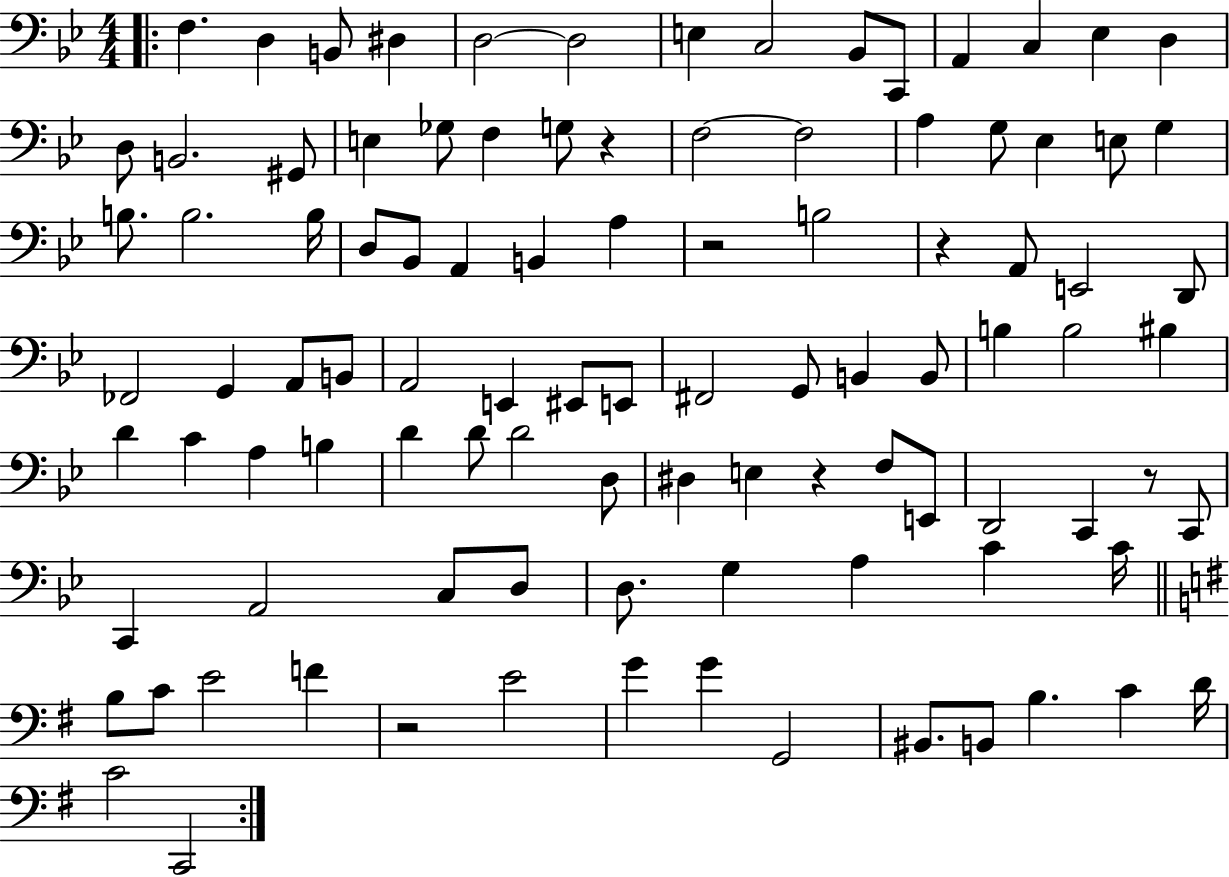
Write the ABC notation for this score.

X:1
T:
M:4/4
L:1/8
K:Bb clef=bass
|: F,3 D,2 =B,, ^D,2 | D,4- D,4 | =E,2 C,4 B,, C,, | A,,2 C,2 E,2 D,2 |
D, =B,,6 ^G,, | =E,2 _G, F,2 =G, z2 | F,4- F,4 | A,2 G, E,2 =E, G,2 |
=B,3/2 =B,6 =B,/2 | D, B,, A,,2 =B,,2 A,2 | z4 =B,4 | z2 A,, =E,,4 D,, |
_F,,4 G,,2 A,, =B,, | A,,4 =E,,2 ^E,, =E,, | ^F,,4 G,, =B,,2 =B,, | =B,2 =B,4 ^B,2 |
D2 C2 A,2 =B,2 | D2 D D4 D, | ^D,2 =E,2 z2 F, =E,, | D,,4 C,,2 z C,, |
C,,2 A,,4 C, D, | D,3/2 G,2 A,2 C2 C/2 ||
K:G clef=bass
B, C E4 =F2 | z4 E4 | G2 G2 G,,4 | ^B,,3/2 =B,, =B,3 C2 D/2 |
C4 C,,4 :|